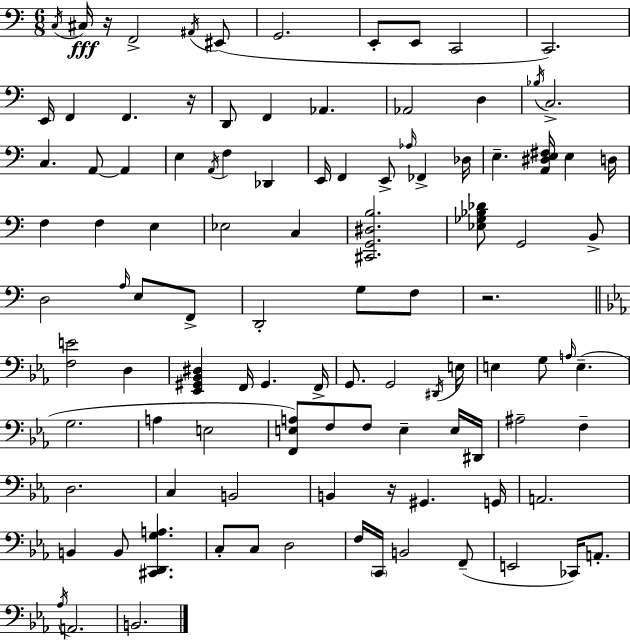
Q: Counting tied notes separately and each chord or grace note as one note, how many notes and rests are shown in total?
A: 105